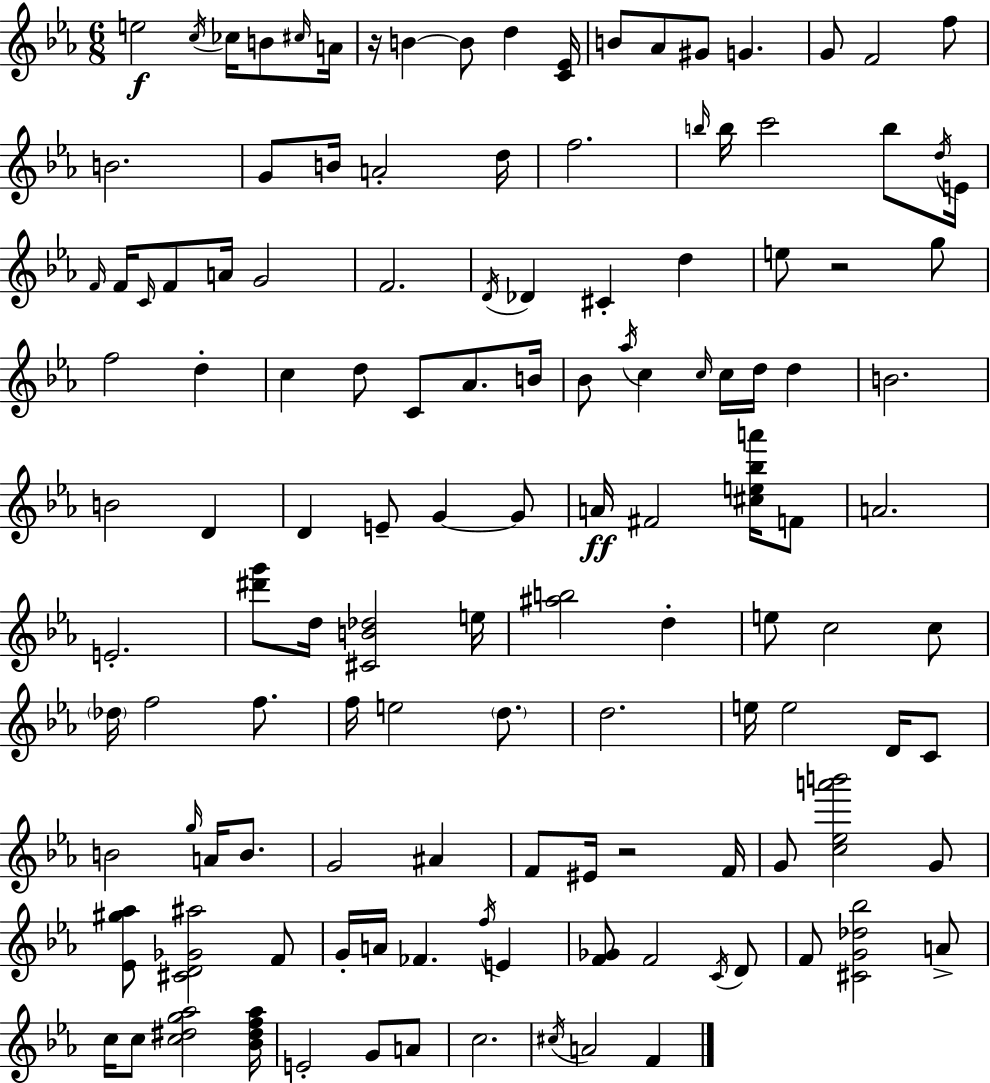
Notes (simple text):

E5/h {C5/s} Cb5/s B4/e {C#5/s} A4/s R/s B4/q B4/e D5/q [C4,Eb4]/s B4/e Ab4/e G#4/e G4/q. G4/e F4/h F5/e B4/h. G4/e B4/s A4/h D5/s F5/h. {B5/s} B5/s C6/h B5/e {D5/s} E4/s {F4/s} F4/s {C4/s} F4/e A4/s G4/h F4/h. {D4/s} Db4/q C#4/q D5/q E5/e R/h G5/e F5/h D5/q C5/q D5/e C4/e Ab4/e. B4/s Bb4/e {Ab5/s} C5/q {C5/s} C5/s D5/s D5/q B4/h. B4/h D4/q D4/q E4/e G4/q G4/e A4/s F#4/h [C#5,E5,Bb5,A6]/s F4/e A4/h. E4/h. [D#6,G6]/e D5/s [C#4,B4,Db5]/h E5/s [A#5,B5]/h D5/q E5/e C5/h C5/e Db5/s F5/h F5/e. F5/s E5/h D5/e. D5/h. E5/s E5/h D4/s C4/e B4/h {G5/s} A4/s B4/e. G4/h A#4/q F4/e E#4/s R/h F4/s G4/e [C5,Eb5,A6,B6]/h G4/e [Eb4,G#5,Ab5]/e [C#4,D4,Gb4,A#5]/h F4/e G4/s A4/s Fb4/q. {F5/s} E4/q [F4,Gb4]/e F4/h {C4/s} D4/e F4/e [C#4,G4,Db5,Bb5]/h A4/e C5/s C5/e [C5,D#5,G5,Ab5]/h [Bb4,D#5,F5,Ab5]/s E4/h G4/e A4/e C5/h. {C#5/s} A4/h F4/q